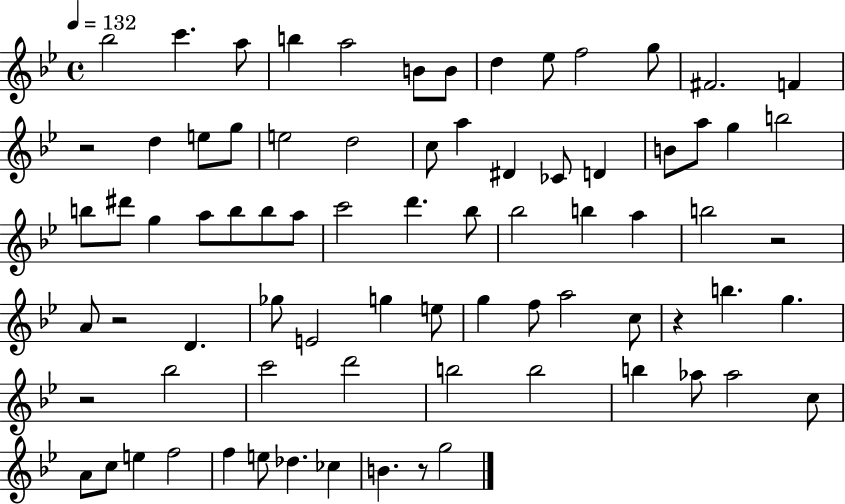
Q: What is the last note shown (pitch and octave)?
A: G5